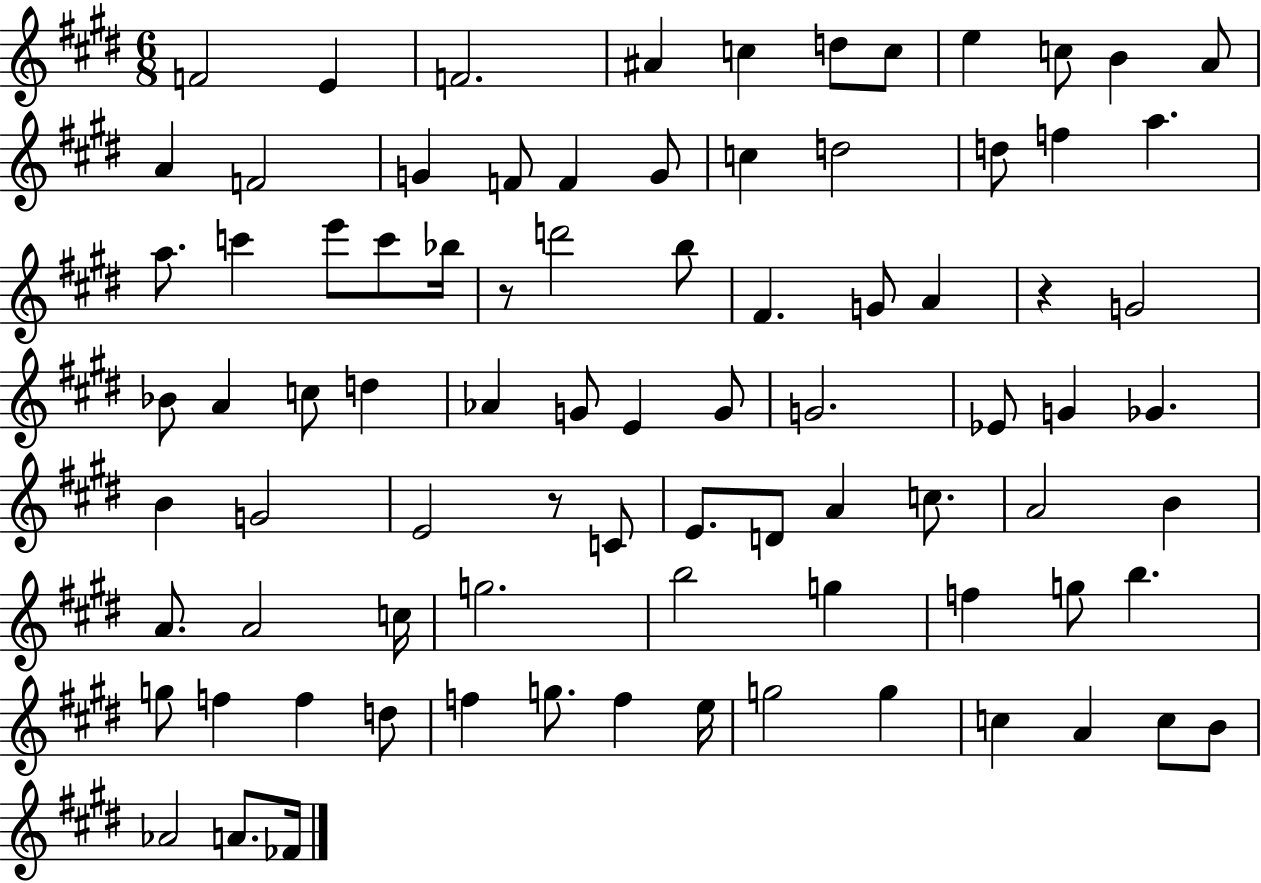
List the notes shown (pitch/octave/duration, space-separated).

F4/h E4/q F4/h. A#4/q C5/q D5/e C5/e E5/q C5/e B4/q A4/e A4/q F4/h G4/q F4/e F4/q G4/e C5/q D5/h D5/e F5/q A5/q. A5/e. C6/q E6/e C6/e Bb5/s R/e D6/h B5/e F#4/q. G4/e A4/q R/q G4/h Bb4/e A4/q C5/e D5/q Ab4/q G4/e E4/q G4/e G4/h. Eb4/e G4/q Gb4/q. B4/q G4/h E4/h R/e C4/e E4/e. D4/e A4/q C5/e. A4/h B4/q A4/e. A4/h C5/s G5/h. B5/h G5/q F5/q G5/e B5/q. G5/e F5/q F5/q D5/e F5/q G5/e. F5/q E5/s G5/h G5/q C5/q A4/q C5/e B4/e Ab4/h A4/e. Fb4/s